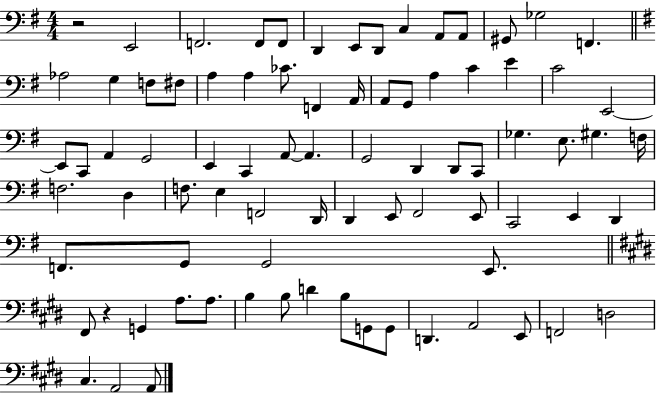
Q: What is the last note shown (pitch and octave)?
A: A2